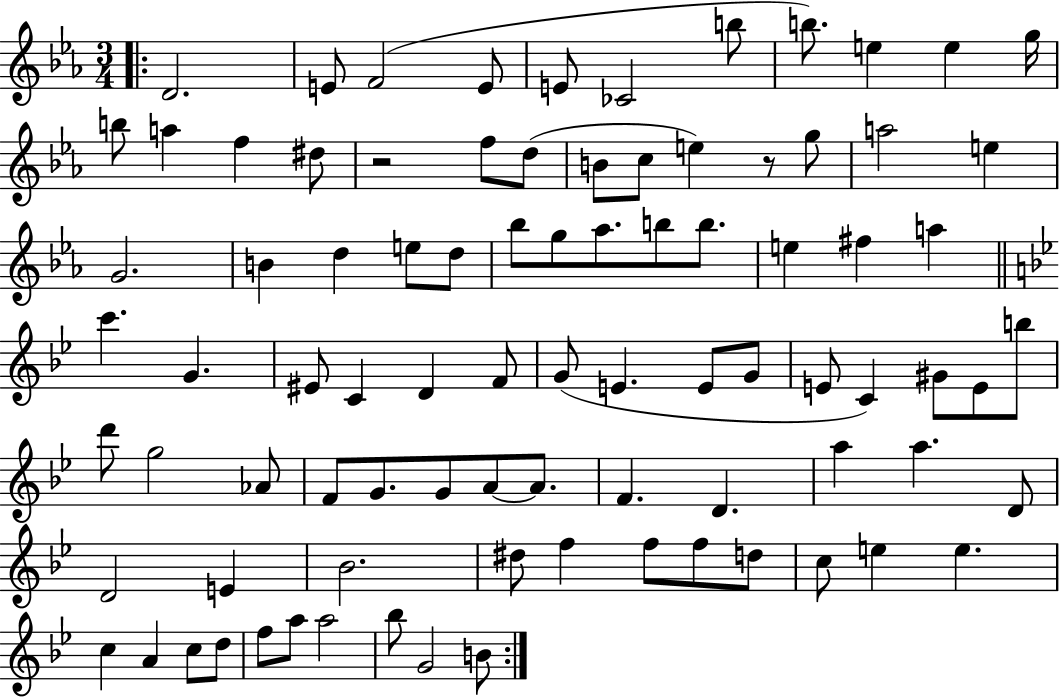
D4/h. E4/e F4/h E4/e E4/e Cb4/h B5/e B5/e. E5/q E5/q G5/s B5/e A5/q F5/q D#5/e R/h F5/e D5/e B4/e C5/e E5/q R/e G5/e A5/h E5/q G4/h. B4/q D5/q E5/e D5/e Bb5/e G5/e Ab5/e. B5/e B5/e. E5/q F#5/q A5/q C6/q. G4/q. E#4/e C4/q D4/q F4/e G4/e E4/q. E4/e G4/e E4/e C4/q G#4/e E4/e B5/e D6/e G5/h Ab4/e F4/e G4/e. G4/e A4/e A4/e. F4/q. D4/q. A5/q A5/q. D4/e D4/h E4/q Bb4/h. D#5/e F5/q F5/e F5/e D5/e C5/e E5/q E5/q. C5/q A4/q C5/e D5/e F5/e A5/e A5/h Bb5/e G4/h B4/e